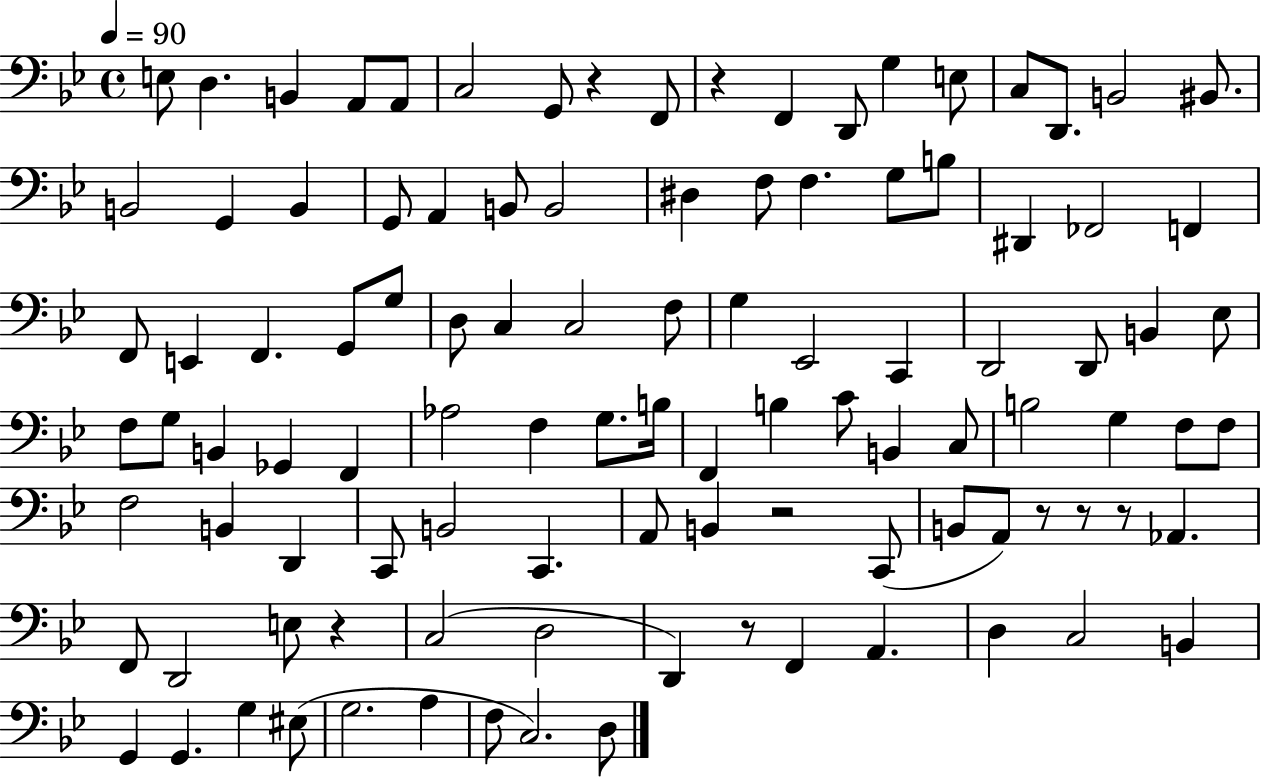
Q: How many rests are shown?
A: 8